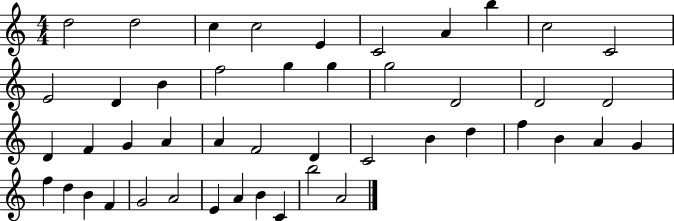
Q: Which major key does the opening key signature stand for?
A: C major